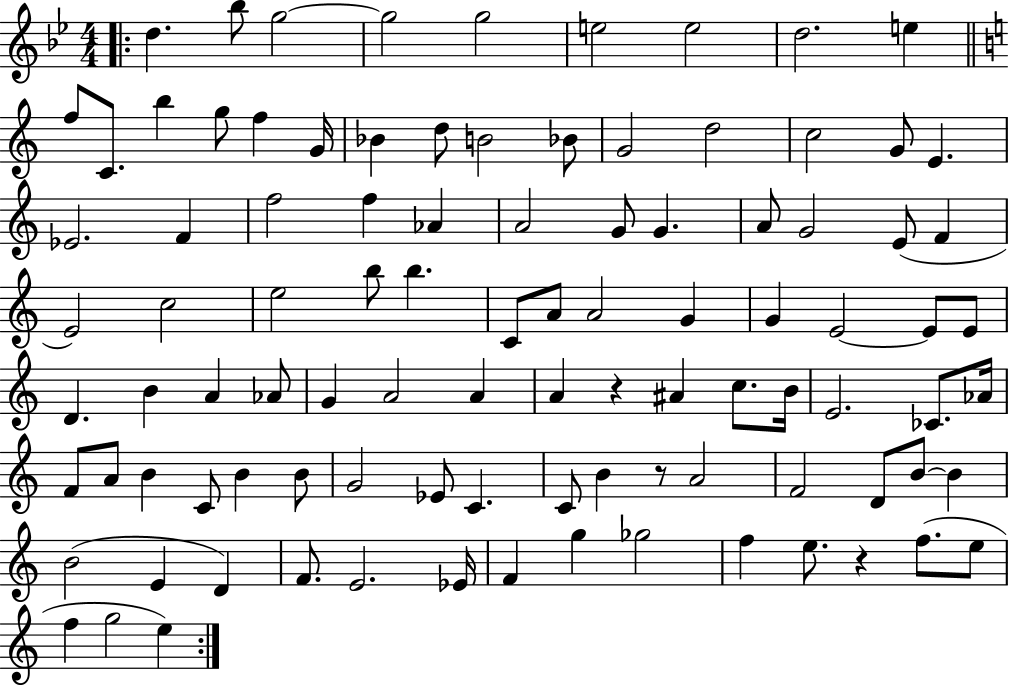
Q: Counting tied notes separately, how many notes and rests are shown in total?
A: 98